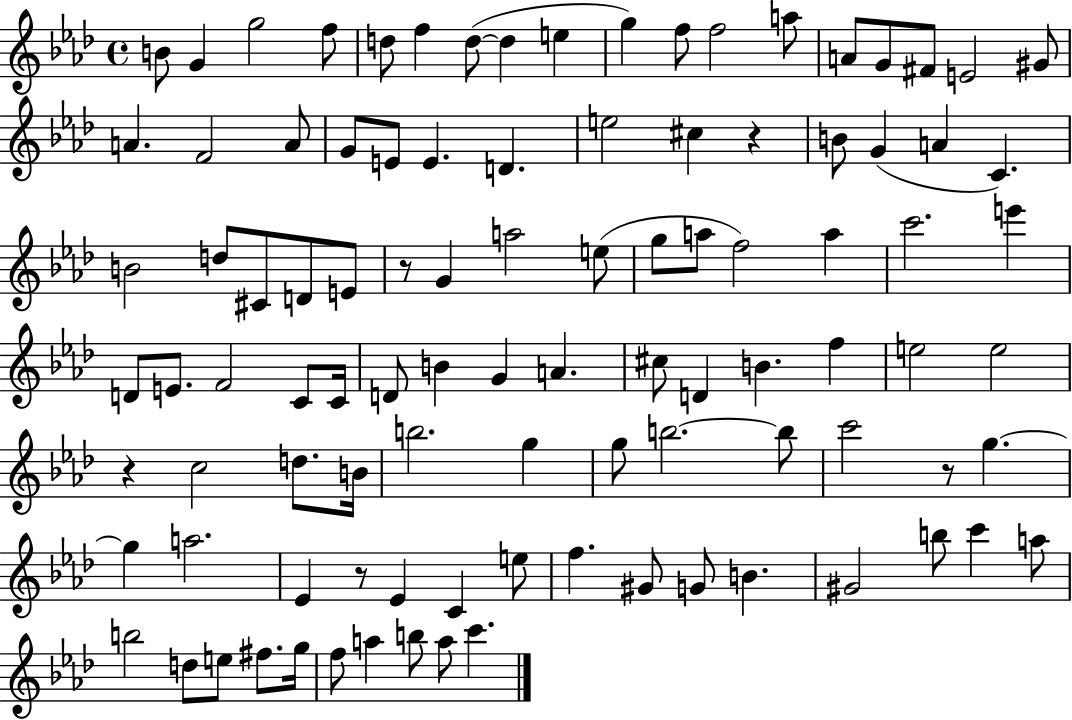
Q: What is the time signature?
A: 4/4